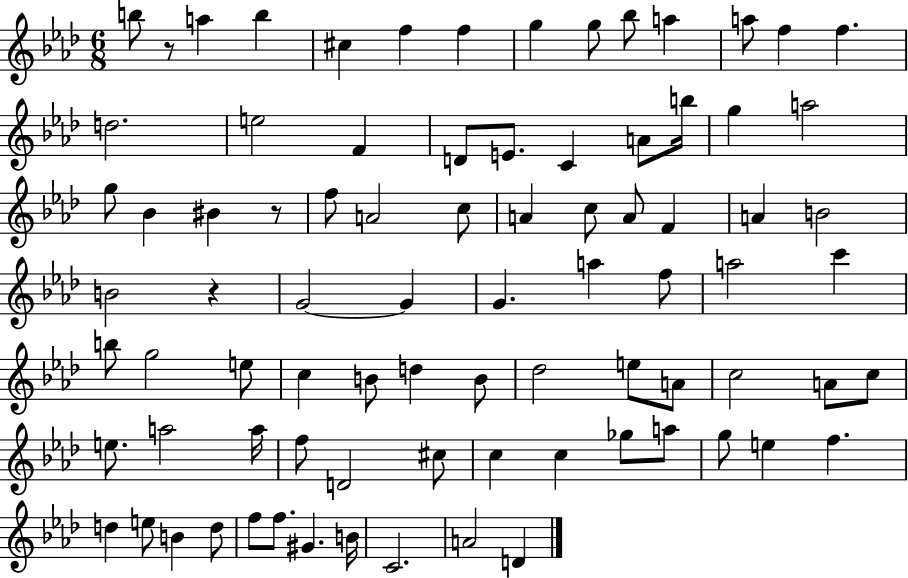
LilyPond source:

{
  \clef treble
  \numericTimeSignature
  \time 6/8
  \key aes \major
  b''8 r8 a''4 b''4 | cis''4 f''4 f''4 | g''4 g''8 bes''8 a''4 | a''8 f''4 f''4. | \break d''2. | e''2 f'4 | d'8 e'8. c'4 a'8 b''16 | g''4 a''2 | \break g''8 bes'4 bis'4 r8 | f''8 a'2 c''8 | a'4 c''8 a'8 f'4 | a'4 b'2 | \break b'2 r4 | g'2~ g'4 | g'4. a''4 f''8 | a''2 c'''4 | \break b''8 g''2 e''8 | c''4 b'8 d''4 b'8 | des''2 e''8 a'8 | c''2 a'8 c''8 | \break e''8. a''2 a''16 | f''8 d'2 cis''8 | c''4 c''4 ges''8 a''8 | g''8 e''4 f''4. | \break d''4 e''8 b'4 d''8 | f''8 f''8. gis'4. b'16 | c'2. | a'2 d'4 | \break \bar "|."
}